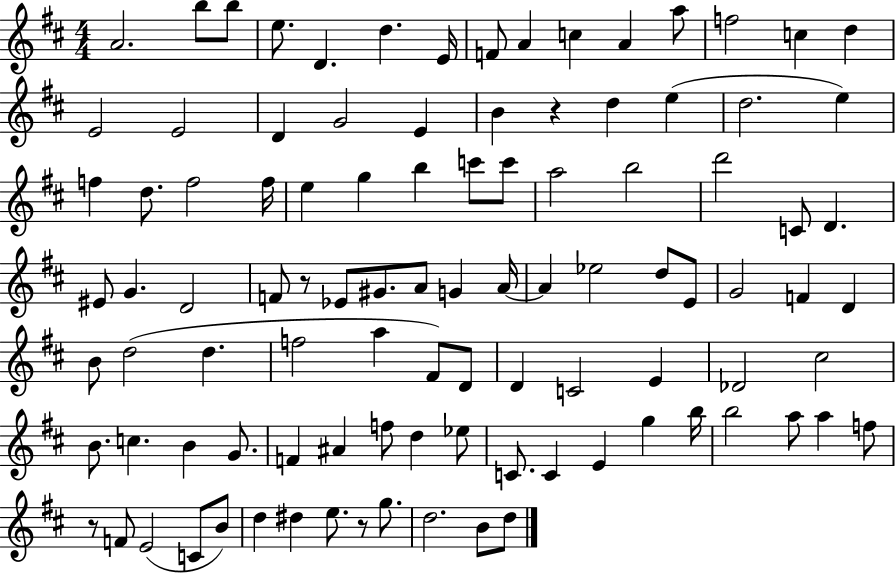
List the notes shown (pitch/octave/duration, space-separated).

A4/h. B5/e B5/e E5/e. D4/q. D5/q. E4/s F4/e A4/q C5/q A4/q A5/e F5/h C5/q D5/q E4/h E4/h D4/q G4/h E4/q B4/q R/q D5/q E5/q D5/h. E5/q F5/q D5/e. F5/h F5/s E5/q G5/q B5/q C6/e C6/e A5/h B5/h D6/h C4/e D4/q. E#4/e G4/q. D4/h F4/e R/e Eb4/e G#4/e. A4/e G4/q A4/s A4/q Eb5/h D5/e E4/e G4/h F4/q D4/q B4/e D5/h D5/q. F5/h A5/q F#4/e D4/e D4/q C4/h E4/q Db4/h C#5/h B4/e. C5/q. B4/q G4/e. F4/q A#4/q F5/e D5/q Eb5/e C4/e. C4/q E4/q G5/q B5/s B5/h A5/e A5/q F5/e R/e F4/e E4/h C4/e B4/e D5/q D#5/q E5/e. R/e G5/e. D5/h. B4/e D5/e